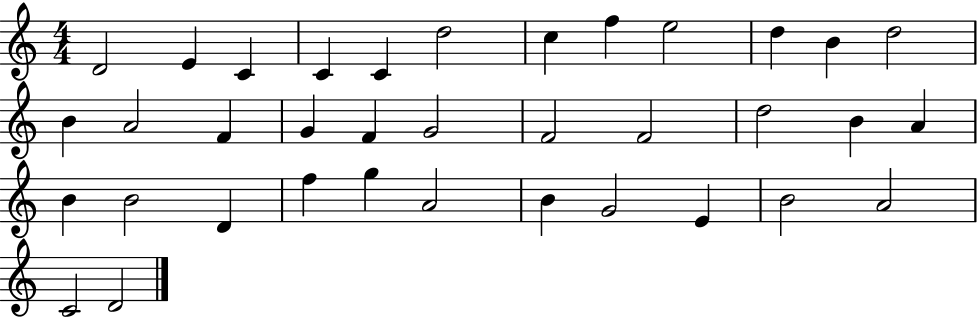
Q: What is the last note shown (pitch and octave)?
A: D4